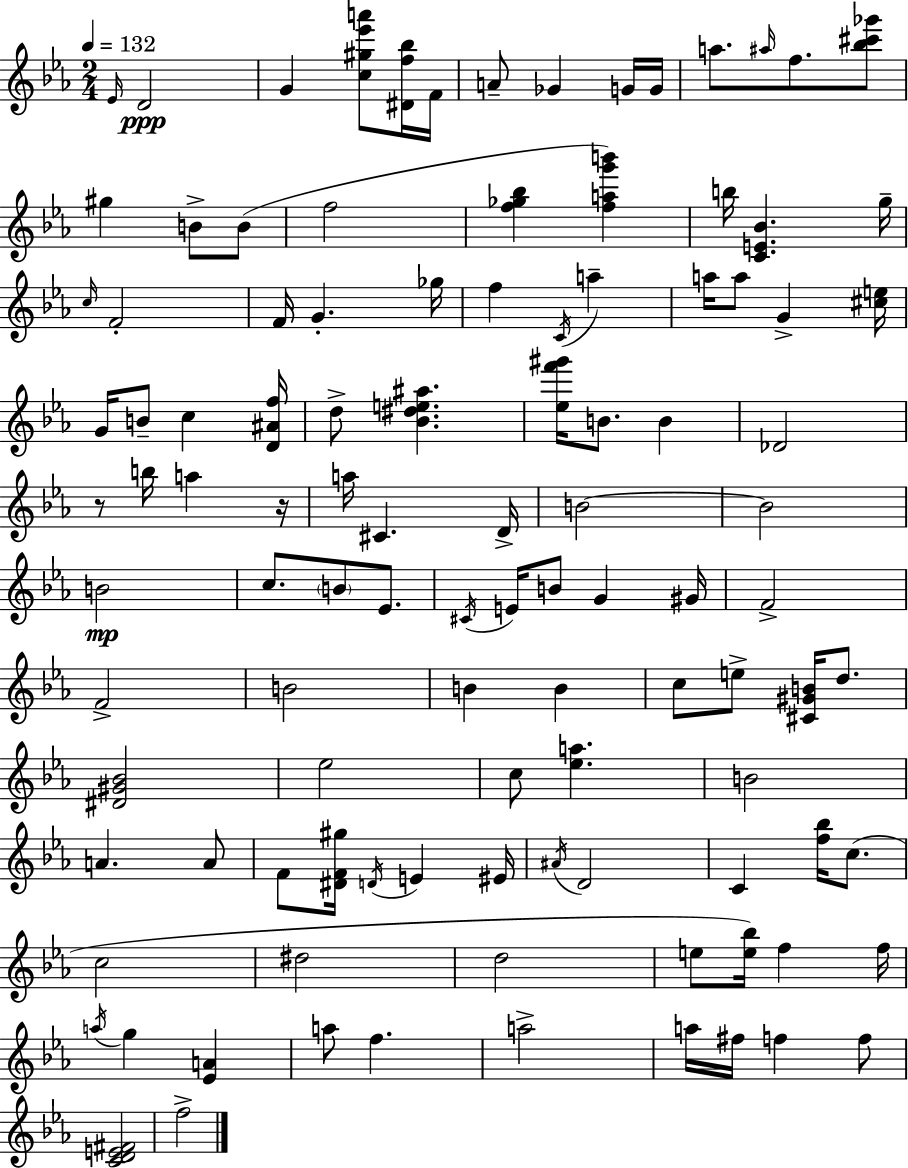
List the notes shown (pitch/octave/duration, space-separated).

{Eb4/s} D4/h G4/q [C5,G#5,Eb6,A6]/e [D#4,F5,Bb5]/s F4/s A4/e Gb4/q G4/s G4/s A5/e. {A#5/s} F5/e. [Bb5,C#6,Gb6]/e G#5/q B4/e B4/e F5/h [F5,Gb5,Bb5]/q [F5,A5,G6,B6]/q B5/s [C4,E4,Bb4]/q. G5/s {C5/s} F4/h F4/s G4/q. Gb5/s F5/q {C4/s} A5/q A5/s A5/e G4/q [C#5,E5]/s G4/s B4/e C5/q [D4,A#4,F5]/s D5/e [Bb4,D#5,E5,A#5]/q. [Eb5,F6,G#6]/s B4/e. B4/q Db4/h R/e B5/s A5/q R/s A5/s C#4/q. D4/s B4/h B4/h B4/h C5/e. B4/e Eb4/e. {C#4/s} E4/s B4/e G4/q G#4/s F4/h F4/h B4/h B4/q B4/q C5/e E5/e [C#4,G#4,B4]/s D5/e. [D#4,G#4,Bb4]/h Eb5/h C5/e [Eb5,A5]/q. B4/h A4/q. A4/e F4/e [D#4,F4,G#5]/s {D4/s} E4/q E#4/s {A#4/s} D4/h C4/q [F5,Bb5]/s C5/e. C5/h D#5/h D5/h E5/e [E5,Bb5]/s F5/q F5/s {A5/s} G5/q [Eb4,A4]/q A5/e F5/q. A5/h A5/s F#5/s F5/q F5/e [C4,D4,E4,F#4]/h F5/h